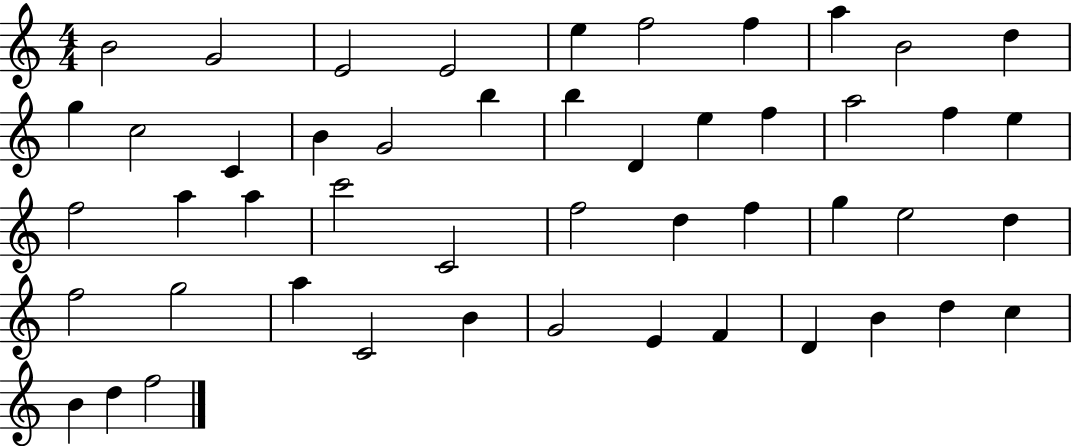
X:1
T:
M:4/4
L:1/8
K:C
B4 G4 | E4 E4 | e2 f4 f2 | a2 B4 d2 |
g2 c4 C2 | B2 G4 b2 | b2 D2 e2 f2 | a4 f2 e2 |
f4 a2 a2 | c'4 C4 | f4 d2 f2 | g2 e4 d2 |
f4 g4 | a2 C4 B2 | G4 E2 F2 | D2 B2 d2 c2 |
B2 d2 f4 |]